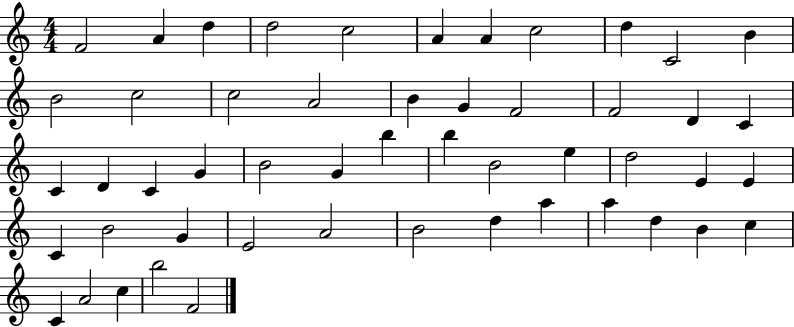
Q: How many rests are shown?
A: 0